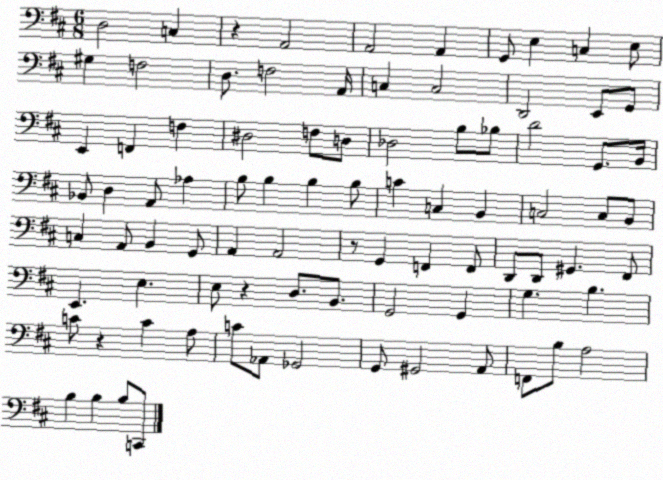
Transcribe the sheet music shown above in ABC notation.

X:1
T:
M:6/8
L:1/8
K:D clef=bass
D,4 =C,2 | z2 A,,4 | A,,4 A,,2 | G,, E,2 =C,2 E, |
^G,2 =F,4 | D,3/2 =F,4 A,,/2 | =C,2 =C,4 | D,,4 E,, G,, |
E,,2 =F,,2 =F,2 | ^D,4 =F, =D, | _D,4 B, _B, | D4 G,,3/2 B,,/2 |
_B,, D,2 A,, _A,2 | B, B,2 B,2 B, | =C2 =C,2 B,,2 | =C,4 =C, B,, |
=C,2 A,, B,,2 G,, | A,,2 A,,4 | z G,,2 =F,,2 =F,, | D,, D,, ^G,,3 F,, |
E,,3 E,3 | E, z2 D,3/2 B,,3/2 | G,,4 G,,2 | G,3 B,3 |
=C z2 =C2 A, | =C _A,, _G,,4 | G,, ^G,,4 A,, | =F,, B, A,4 |
B,2 B,2 B, =C,, |]